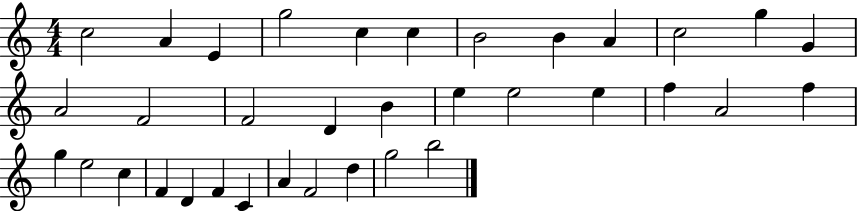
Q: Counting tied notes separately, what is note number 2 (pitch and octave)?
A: A4